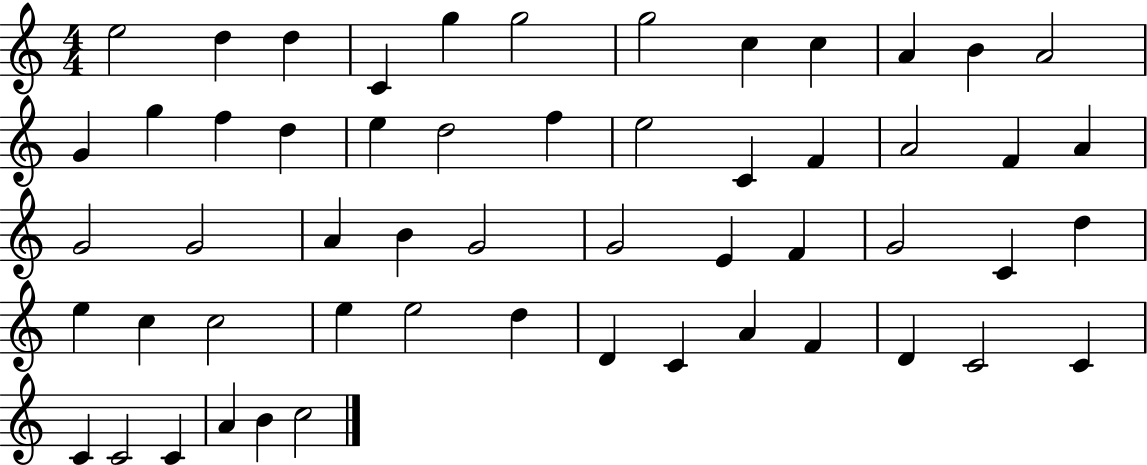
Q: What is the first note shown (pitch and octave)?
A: E5